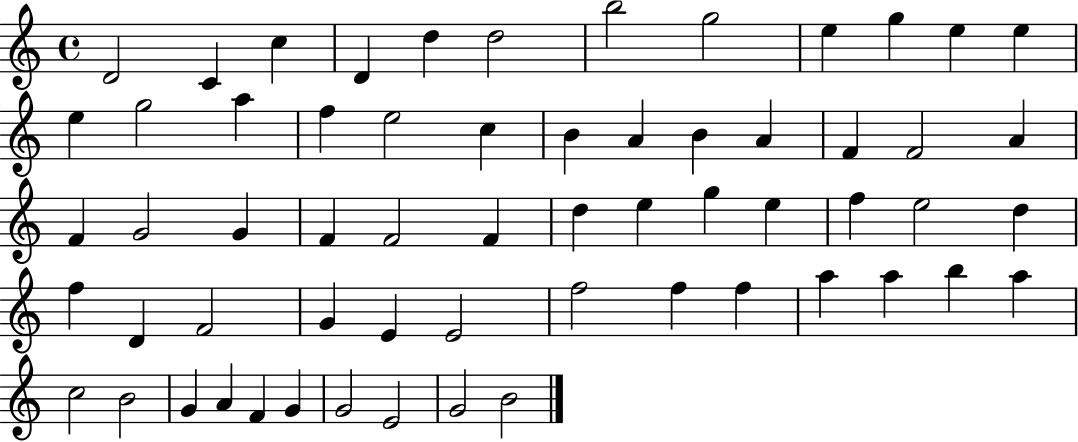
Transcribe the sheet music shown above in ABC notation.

X:1
T:
M:C
L:1/8
K:C
D4 C2 c2 | D2 d2 d4 | b4 g4 | e2 g2 e2 e2 |
e2 g4 a2 | f2 e4 c2 | B2 A2 B2 A2 | F2 F4 A2 |
F2 G4 G2 | F2 F4 F2 | d2 e2 g2 e2 | f2 e4 d2 |
f2 D2 F4 | G2 E2 E4 | f4 f2 f2 | a2 a2 b2 a2 |
c4 B4 | G2 A2 F2 G2 | G4 E4 | G4 B4 |]